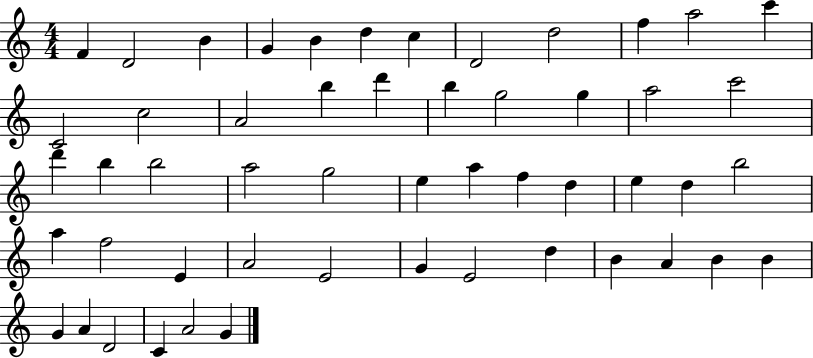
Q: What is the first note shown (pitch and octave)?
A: F4